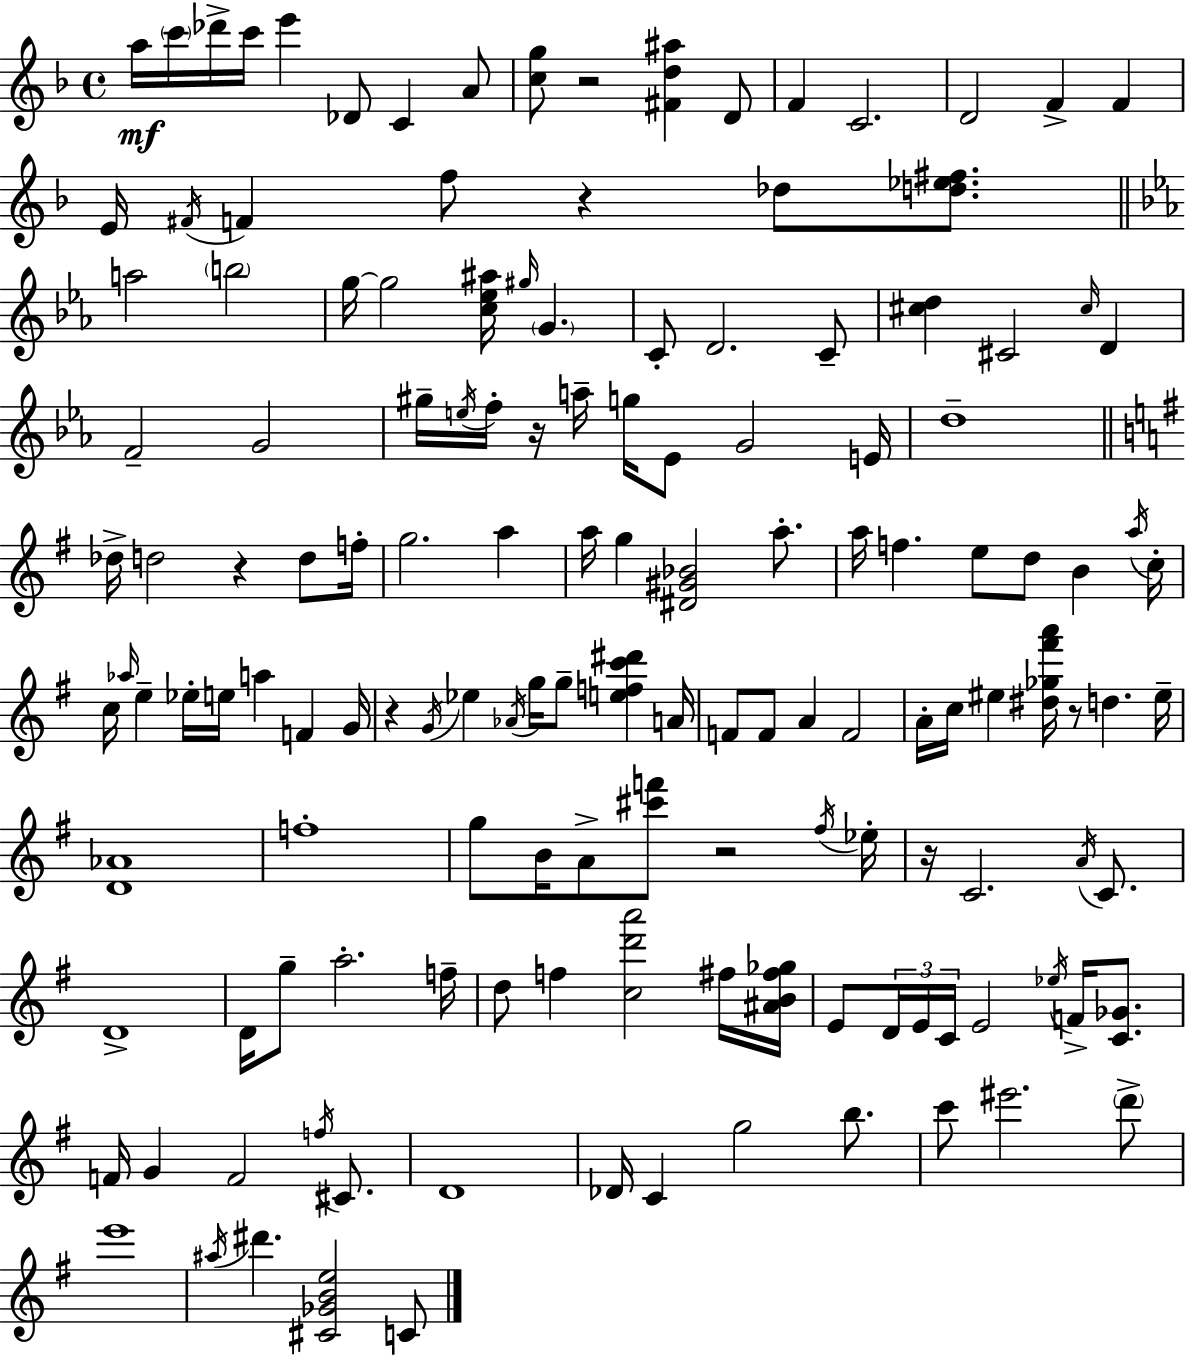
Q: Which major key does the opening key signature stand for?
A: F major